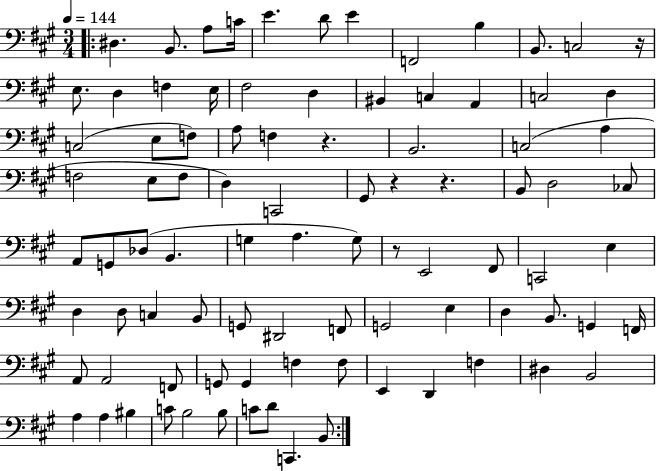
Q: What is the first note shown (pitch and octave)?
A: D#3